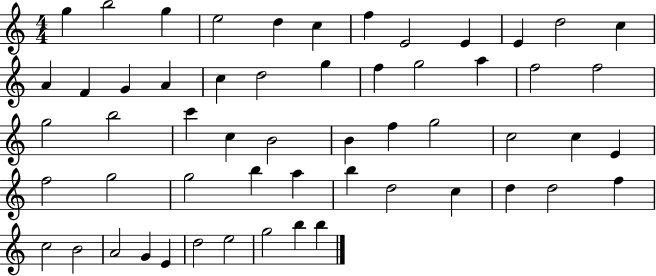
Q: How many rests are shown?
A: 0